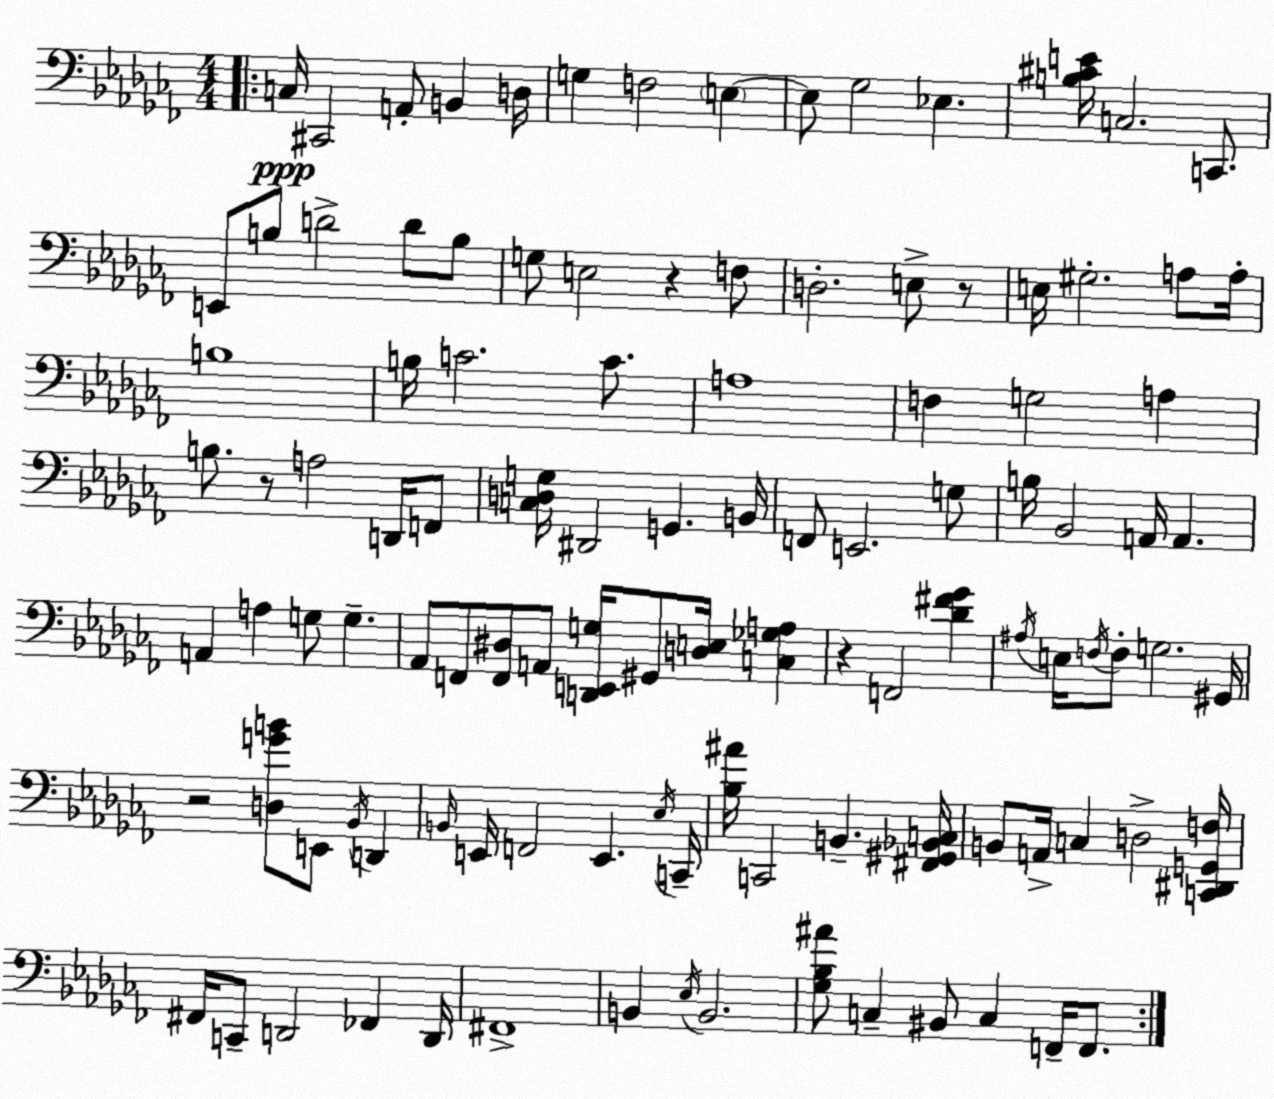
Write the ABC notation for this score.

X:1
T:
M:4/4
L:1/8
K:Abm clef=bass
|: !ppp!=C,/2 ^C,,4 .=A,, =B,,2 =D,/2 | =G,2 =F,4 =E,2- | =E, G,4 _E,3 | [=B,^C=E]/2 =C,6 =C,,3/2 |
=E,, =B, !accent!=D4 =D =B, | =G, =E,4 z2 =F, | .=D,6 !accent!=E, z | =E,/2 .^G,6 =A, .=A,/2 |
=B,8 | =B,/2 =C6 =C3/2 | =A,8 | =F,2 =G,4 =A,2 |
=B,3/2 z =A,4 =D,,/2 =F,, | [=C,=D,=G,]/2 ^D,,4 =G,,3 =B,,/2 | =F,, =E,,6 =G, | =B,/2 _B,,4 =A,,/2 =A,,3 |
=A,,2 =A,2 =G, !tenuto!=G,3 | A,, =F,, [=F,,^D,] =A,, [=D,,=E,,=G,]/2 ^G,, [=D,=E,]/2 [=C,_G,=A,]2 | z2 =F,,4 [D^FG]2 | {/^A,/2} =E,/2 {/=F,/2} .=F, =G,6 ^G,,/2 |
z4 [=D,=G=B] =E,, {/_B,,/2} =D,,2 | {=B,,/2} =E,,/2 =F,,4 =E,,3 {/_E,/2} !tenuto!=C,,/2 | [B,^A]/2 =C,,4 !tenuto!=B,,3 [^F,,^G,,_B,,=C,]/2 | =B,, !accent!=A,,/2 =C,2 !accent!=D,4 [=C,,^D,,=G,,=F,]/2 |
^F,,/2 !tenuto!=C,, =D,,4 _F,,2 =D,,/2 | !accent!^F,,8 | =B,,2 {/E,/2} =B,,6 | [G,B,^A] !tenuto!=C,2 ^B,, =C,2 !tenuto!=F,,/2 =F,,3/2 :|